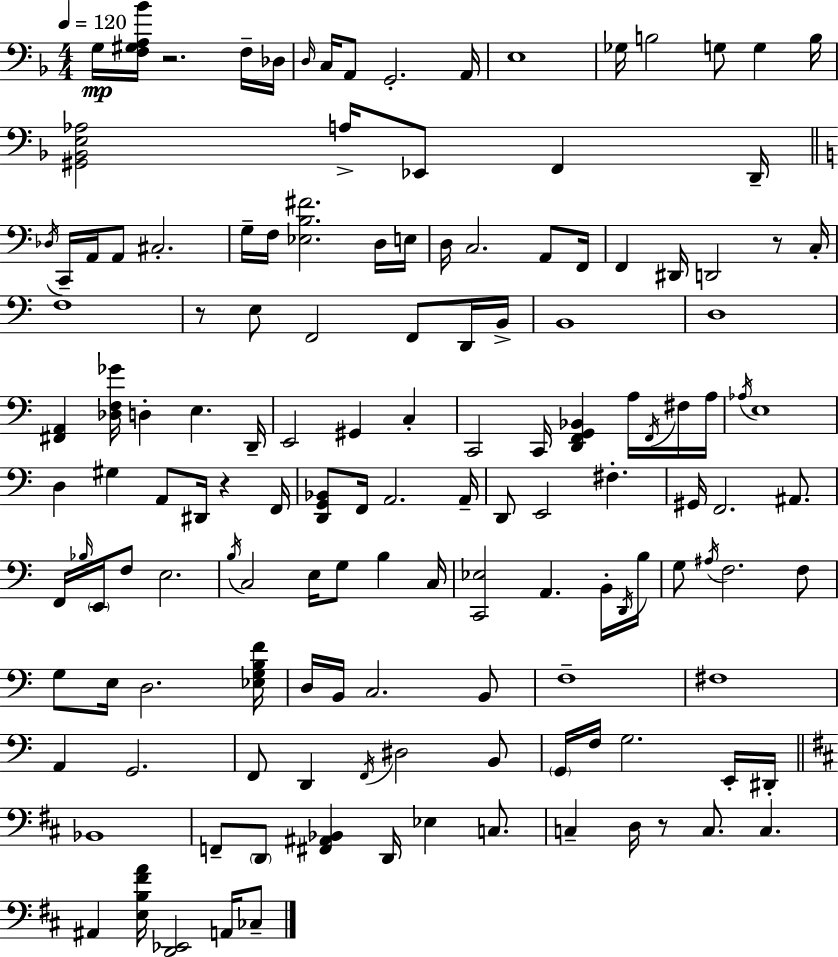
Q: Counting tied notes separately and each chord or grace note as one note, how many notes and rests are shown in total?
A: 141